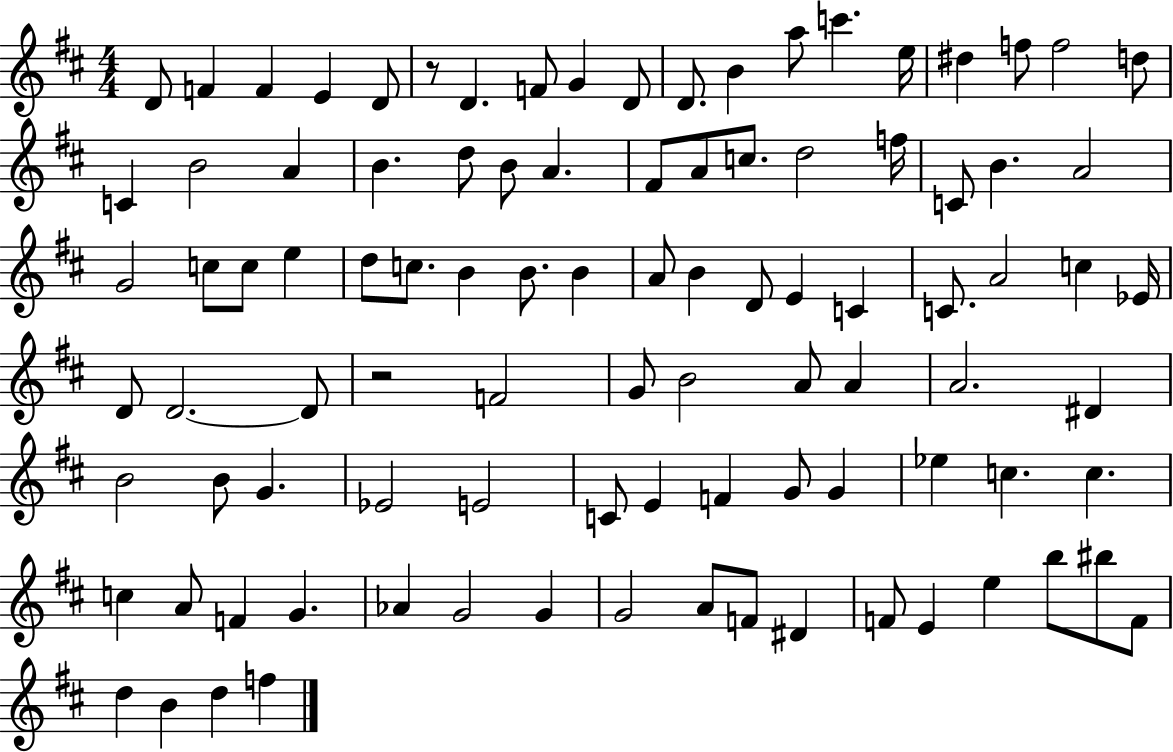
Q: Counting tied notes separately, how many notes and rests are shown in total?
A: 97